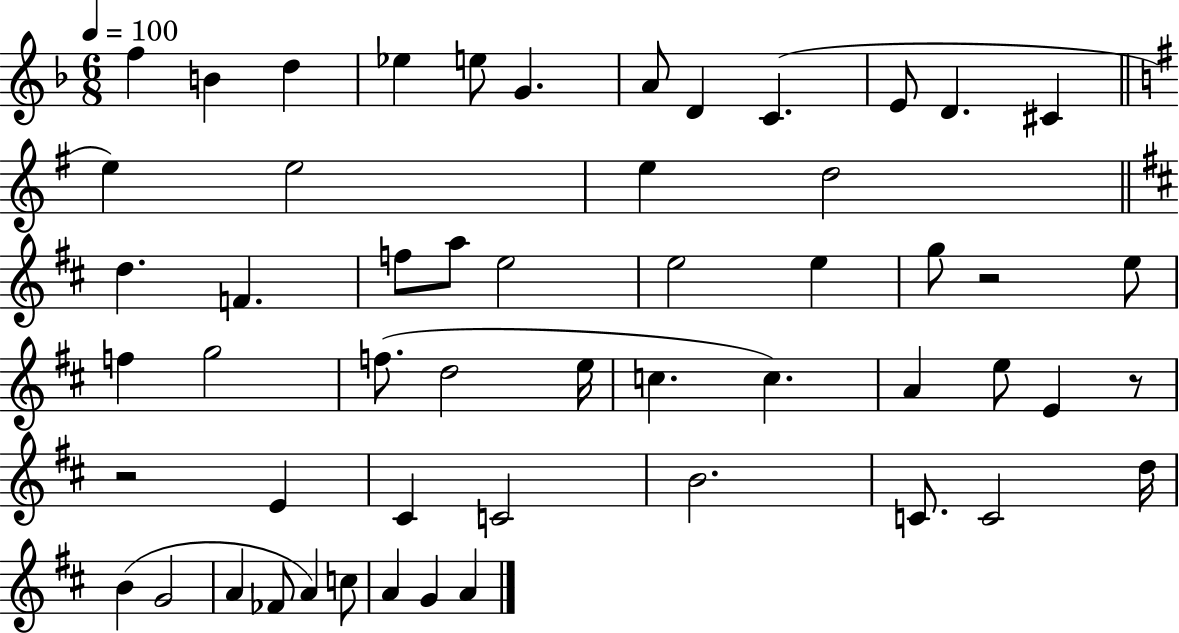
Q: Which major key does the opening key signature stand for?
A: F major